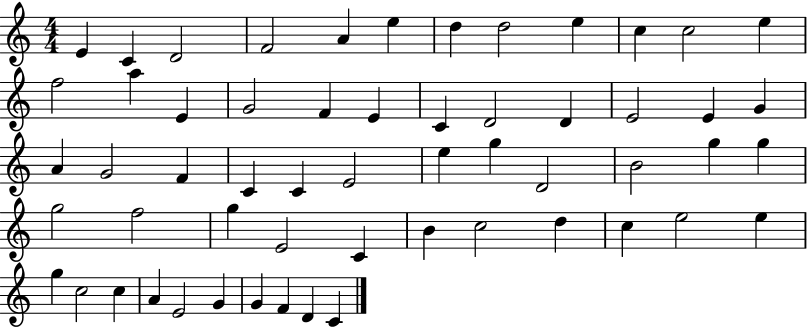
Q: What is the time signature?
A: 4/4